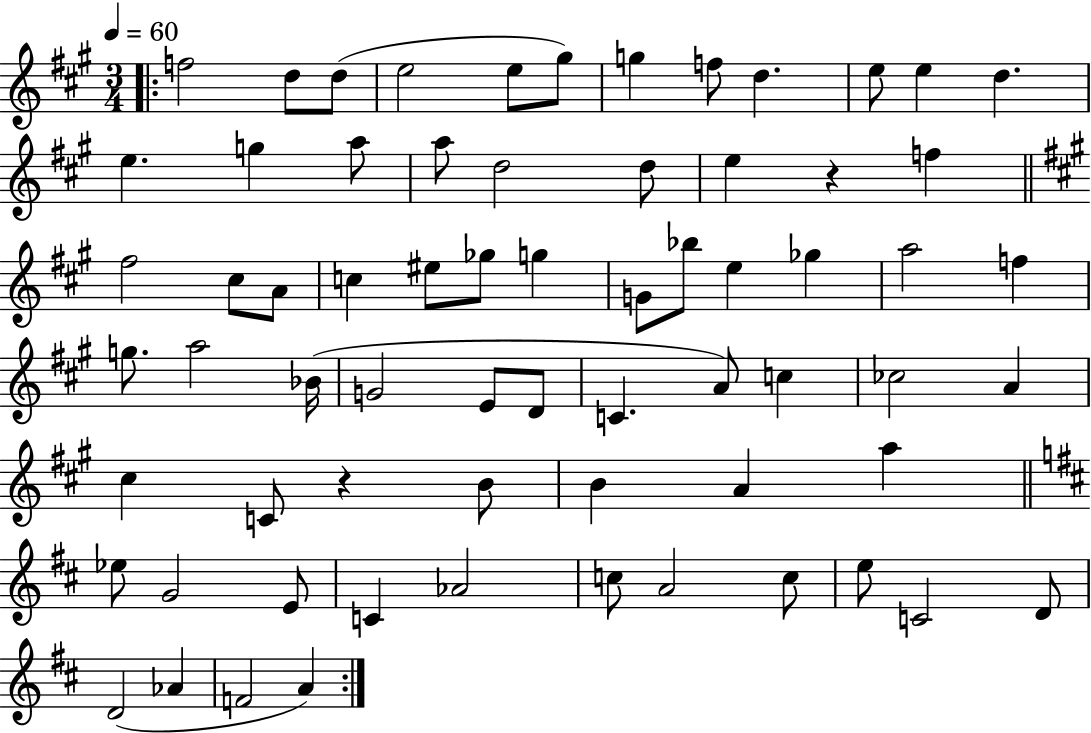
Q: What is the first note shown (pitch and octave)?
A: F5